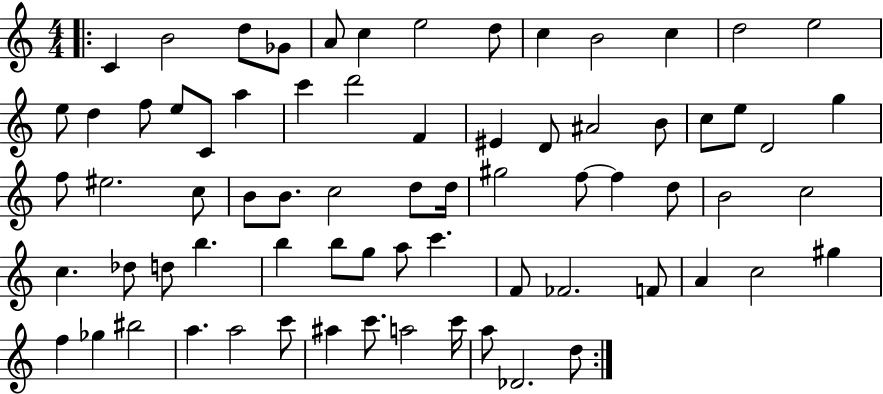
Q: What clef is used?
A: treble